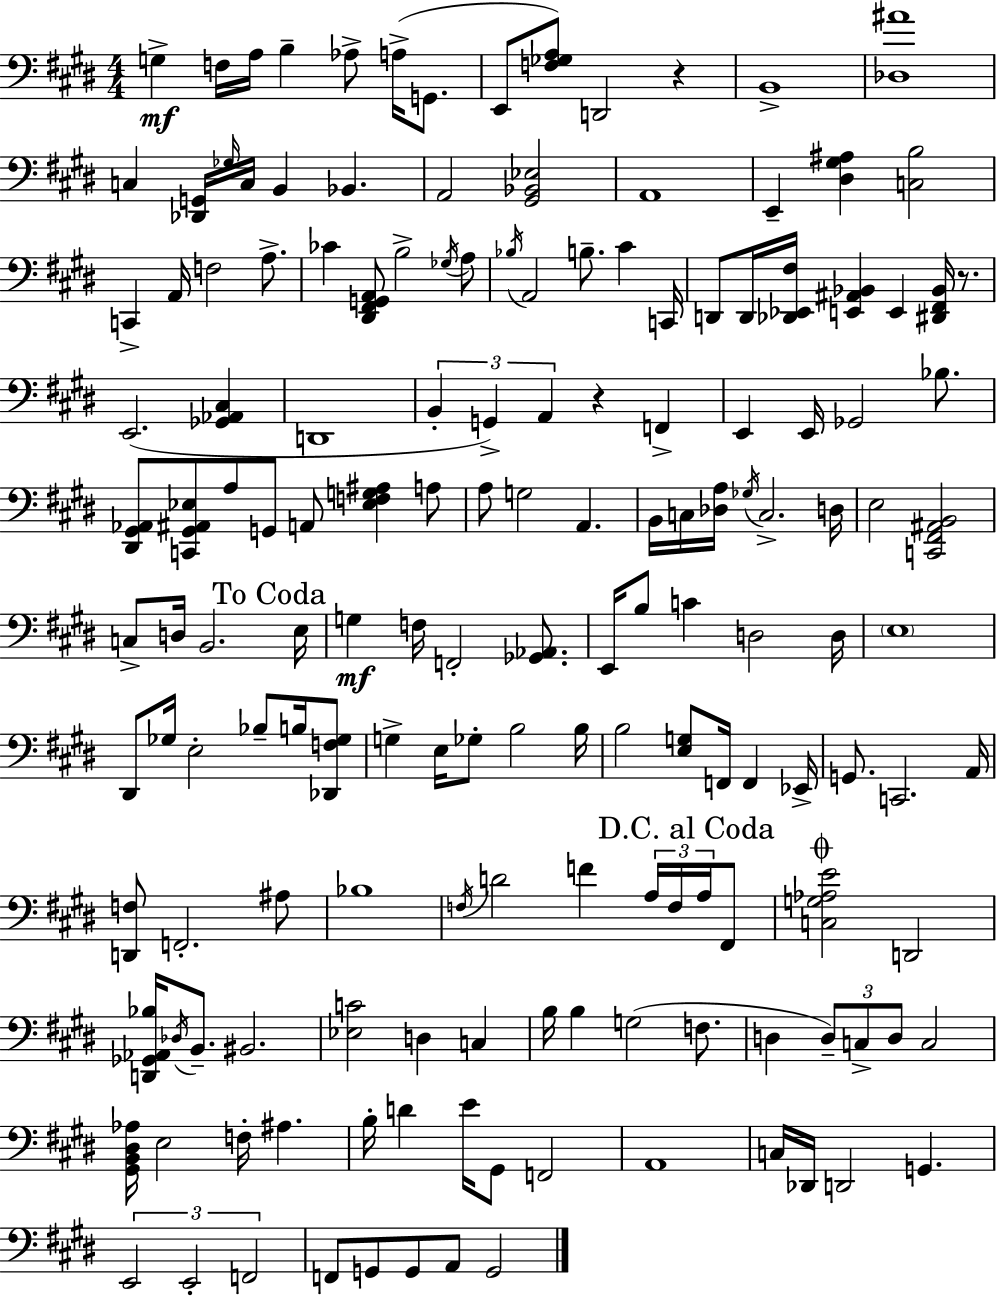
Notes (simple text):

G3/q F3/s A3/s B3/q Ab3/e A3/s G2/e. E2/e [F3,Gb3,A3]/e D2/h R/q B2/w [Db3,A#4]/w C3/q [Db2,G2]/s {Gb3/s} C3/s B2/q Bb2/q. A2/h [G#2,Bb2,Eb3]/h A2/w E2/q [D#3,G#3,A#3]/q [C3,B3]/h C2/q A2/s F3/h A3/e. Cb4/q [D#2,F#2,G2,A2]/e B3/h {Gb3/s} A3/e {Bb3/s} A2/h B3/e. C#4/q C2/s D2/e D2/s [Db2,Eb2,F#3]/s [E2,A#2,Bb2]/q E2/q [D#2,F#2,Bb2]/s R/e. E2/h. [Gb2,Ab2,C#3]/q D2/w 3(B2/q G2/q A2/q) R/q F2/q E2/q E2/s Gb2/h Bb3/e. [D#2,G#2,Ab2]/e [C2,G#2,A#2,Eb3]/e A3/e G2/e A2/e [Eb3,F3,G3,A#3]/q A3/e A3/e G3/h A2/q. B2/s C3/s [Db3,A3]/s {Gb3/s} C3/h. D3/s E3/h [C2,F#2,A#2,B2]/h C3/e D3/s B2/h. E3/s G3/q F3/s F2/h [Gb2,Ab2]/e. E2/s B3/e C4/q D3/h D3/s E3/w D#2/e Gb3/s E3/h Bb3/e B3/s [Db2,F3,Gb3]/e G3/q E3/s Gb3/e B3/h B3/s B3/h [E3,G3]/e F2/s F2/q Eb2/s G2/e. C2/h. A2/s [D2,F3]/e F2/h. A#3/e Bb3/w {F3/s} D4/h F4/q 3(A3/s F3/s A3/s) F#2/e [C3,G3,Ab3,E4]/h D2/h [D2,Gb2,Ab2,Bb3]/s {Db3/s} B2/e. B#2/h. [Eb3,C4]/h D3/q C3/q B3/s B3/q G3/h F3/e. D3/q 3(D3/e C3/e D3/e) C3/h [G#2,B2,D#3,Ab3]/s E3/h F3/s A#3/q. B3/s D4/q E4/s G#2/e F2/h A2/w C3/s Db2/s D2/h G2/q. 3(E2/h E2/h F2/h) F2/e G2/e G2/e A2/e G2/h